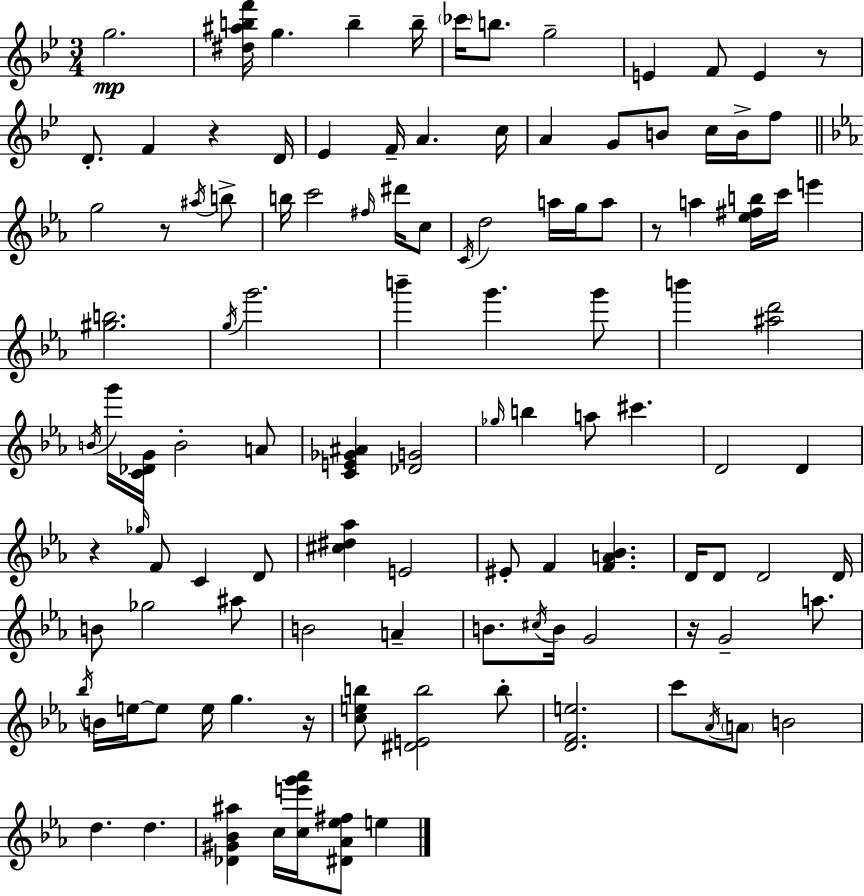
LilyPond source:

{
  \clef treble
  \numericTimeSignature
  \time 3/4
  \key bes \major
  g''2.\mp | <dis'' ais'' b'' f'''>16 g''4. b''4-- b''16-- | \parenthesize ces'''16 b''8. g''2-- | e'4 f'8 e'4 r8 | \break d'8.-. f'4 r4 d'16 | ees'4 f'16-- a'4. c''16 | a'4 g'8 b'8 c''16 b'16-> f''8 | \bar "||" \break \key c \minor g''2 r8 \acciaccatura { ais''16 } b''8-> | b''16 c'''2 \grace { fis''16 } dis'''16 c''8 | \acciaccatura { c'16 } d''2 a''16 g''16 a''8 | r8 a''4 <ees'' fis'' b''>16 c'''16 e'''4 | \break <gis'' b''>2. | \acciaccatura { g''16 } g'''2. | b'''4-- g'''4. g'''8 | b'''4 <ais'' d'''>2 | \break \acciaccatura { b'16 } g'''16 <c' des' g'>16 b'2-. a'8 | <c' e' ges' ais'>4 <des' g'>2 | \grace { ges''16 } b''4 a''8 cis'''4. | d'2 d'4 | \break r4 \grace { ges''16 } f'8 c'4 d'8 | <cis'' dis'' aes''>4 e'2 | eis'8-. f'4 <f' a' bes'>4. | d'16 d'8 d'2 d'16 | \break b'8 ges''2 ais''8 | b'2 a'4-- | b'8. \acciaccatura { cis''16 } b'16 g'2 | r16 g'2-- a''8. | \break \acciaccatura { bes''16 } b'16 e''16~ e''8 e''16 g''4. r16 | <c'' e'' b''>8 <dis' e' b''>2 b''8-. | <d' f' e''>2. | c'''8 \acciaccatura { aes'16 } \parenthesize a'8 b'2 | \break d''4. d''4. | <des' gis' bes' ais''>4 c''16 <c'' e''' g''' aes'''>16 <dis' aes' ees'' fis''>8 e''4 | \bar "|."
}